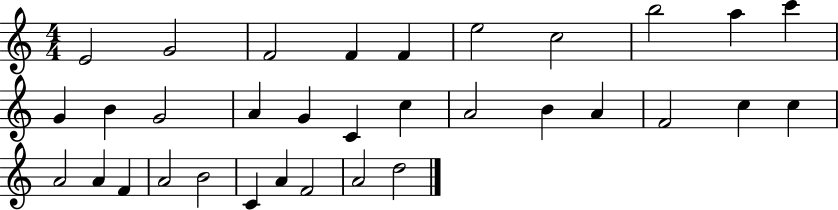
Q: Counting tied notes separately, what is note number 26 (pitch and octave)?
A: F4